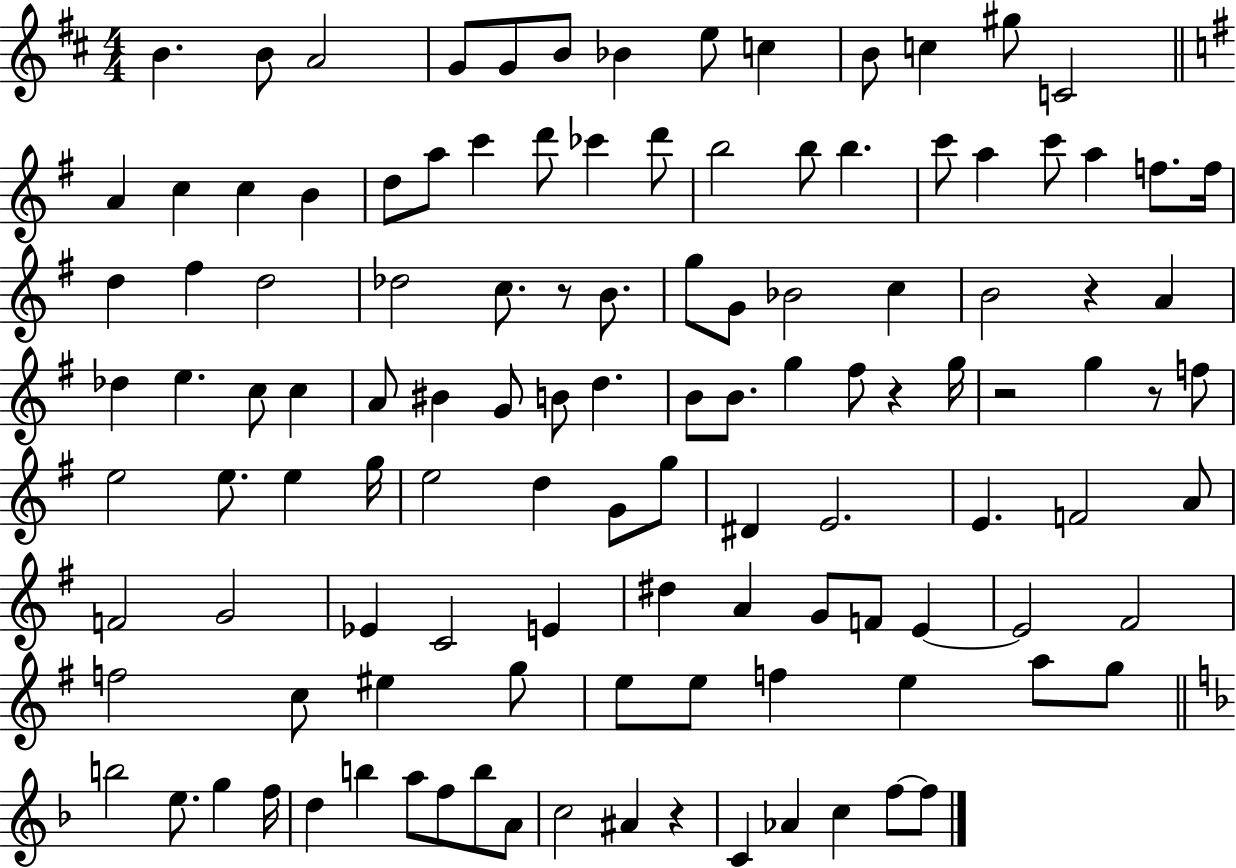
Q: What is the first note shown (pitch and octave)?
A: B4